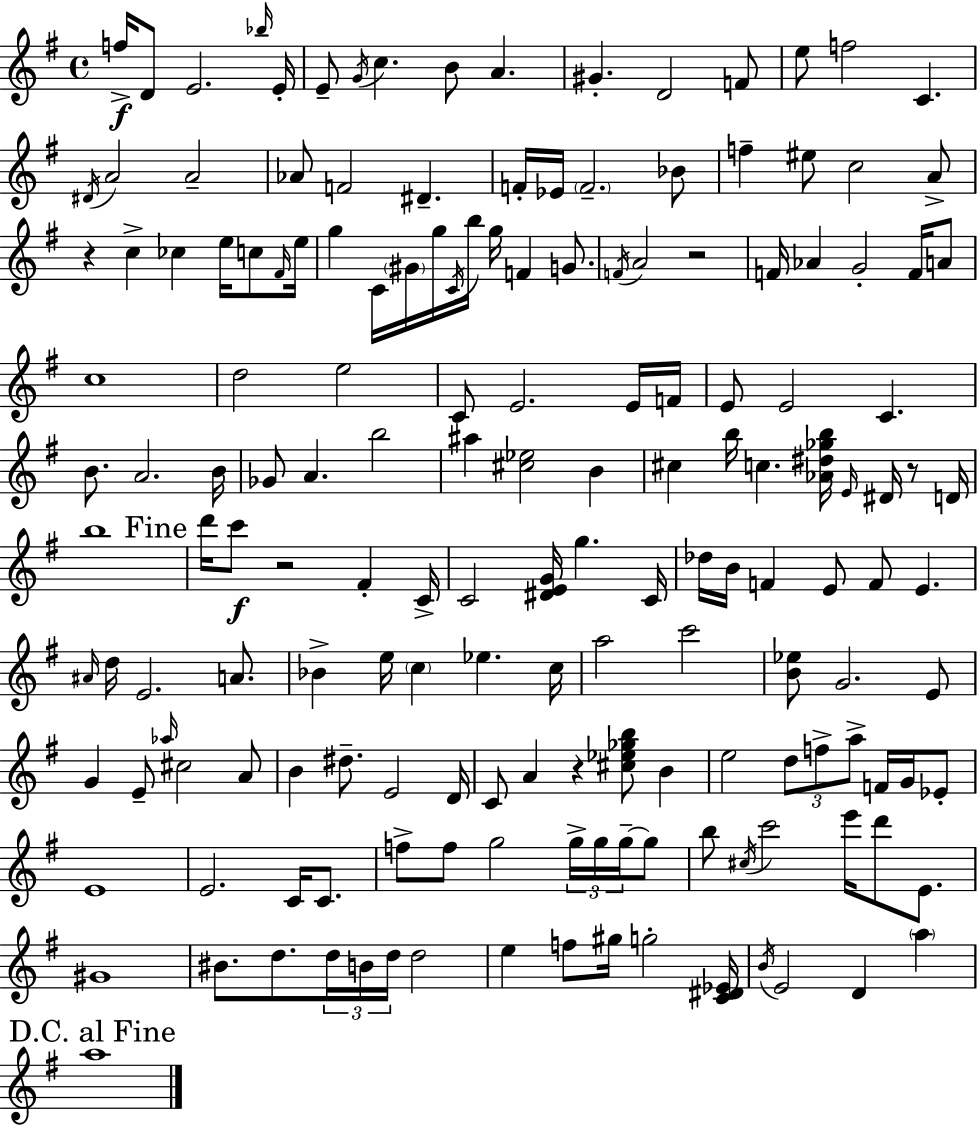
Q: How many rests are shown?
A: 5